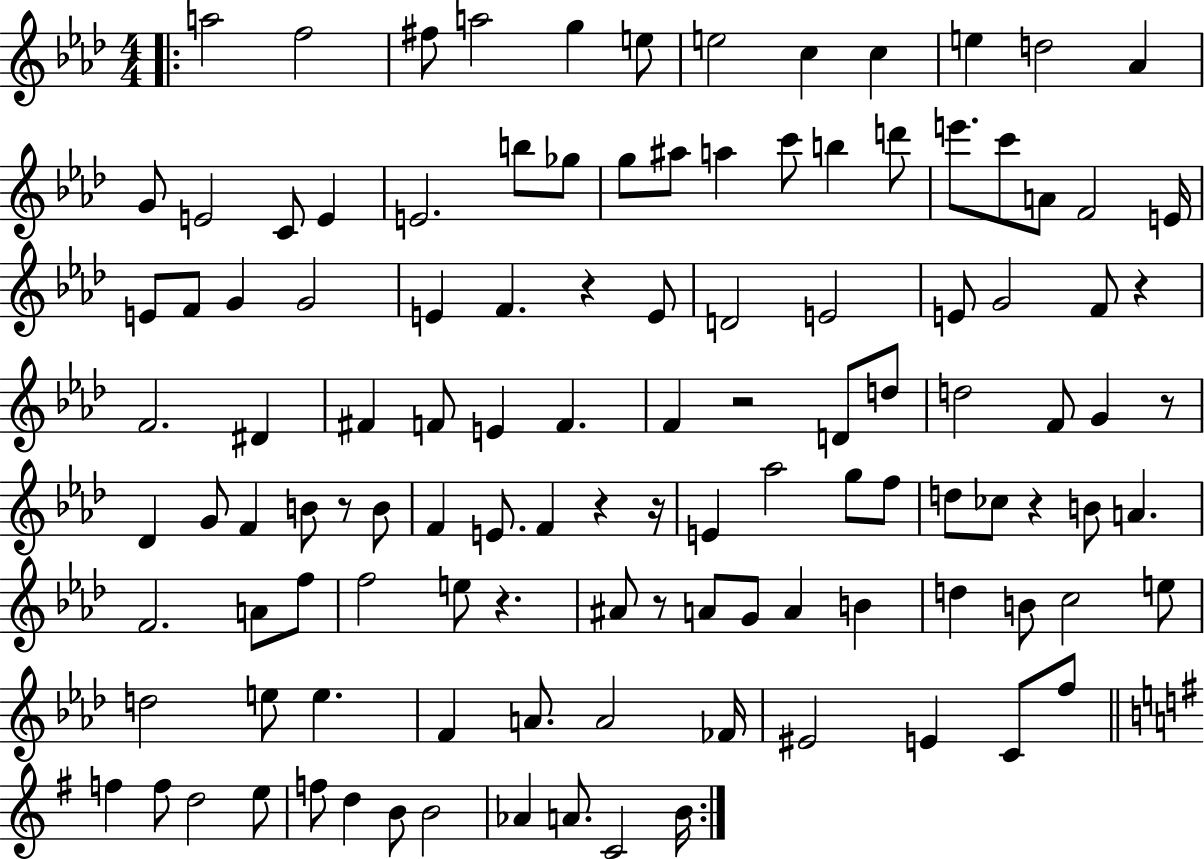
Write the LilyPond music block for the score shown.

{
  \clef treble
  \numericTimeSignature
  \time 4/4
  \key aes \major
  \repeat volta 2 { \bar ".|:" a''2 f''2 | fis''8 a''2 g''4 e''8 | e''2 c''4 c''4 | e''4 d''2 aes'4 | \break g'8 e'2 c'8 e'4 | e'2. b''8 ges''8 | g''8 ais''8 a''4 c'''8 b''4 d'''8 | e'''8. c'''8 a'8 f'2 e'16 | \break e'8 f'8 g'4 g'2 | e'4 f'4. r4 e'8 | d'2 e'2 | e'8 g'2 f'8 r4 | \break f'2. dis'4 | fis'4 f'8 e'4 f'4. | f'4 r2 d'8 d''8 | d''2 f'8 g'4 r8 | \break des'4 g'8 f'4 b'8 r8 b'8 | f'4 e'8. f'4 r4 r16 | e'4 aes''2 g''8 f''8 | d''8 ces''8 r4 b'8 a'4. | \break f'2. a'8 f''8 | f''2 e''8 r4. | ais'8 r8 a'8 g'8 a'4 b'4 | d''4 b'8 c''2 e''8 | \break d''2 e''8 e''4. | f'4 a'8. a'2 fes'16 | eis'2 e'4 c'8 f''8 | \bar "||" \break \key g \major f''4 f''8 d''2 e''8 | f''8 d''4 b'8 b'2 | aes'4 a'8. c'2 b'16 | }
}